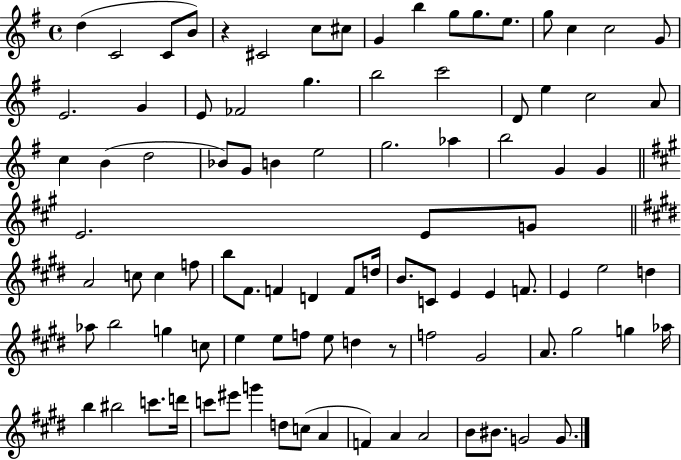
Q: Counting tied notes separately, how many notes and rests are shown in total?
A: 94